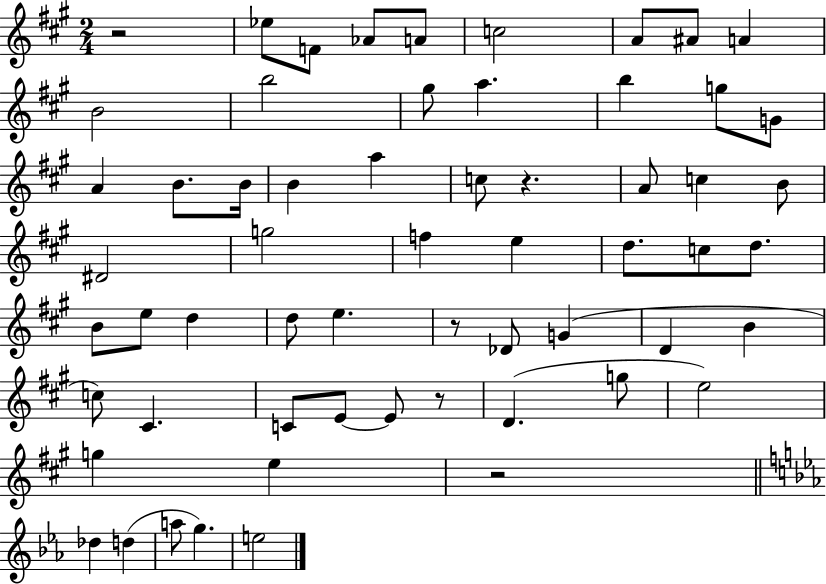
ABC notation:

X:1
T:
M:2/4
L:1/8
K:A
z4 | _e =F _A =A | =c4 | A ^A =A2 |
B4 | b4 | g a3 | b2 =g =G |
A2 B3/2 B/2 | B2 a2 | =c z3 | A =c2 B |
^D4 | =g4 | =f2 e2 | d3/2 =c d3/2 |
B e d2 | d e3 | z _D (=G2 | D2 B2 |
=c) ^C3 | =C E- E z | (D3 =g | e4) |
=g2 e2 | z4 ||
K:Eb
_d2 (=d2 | =a g3) | =e4 |]